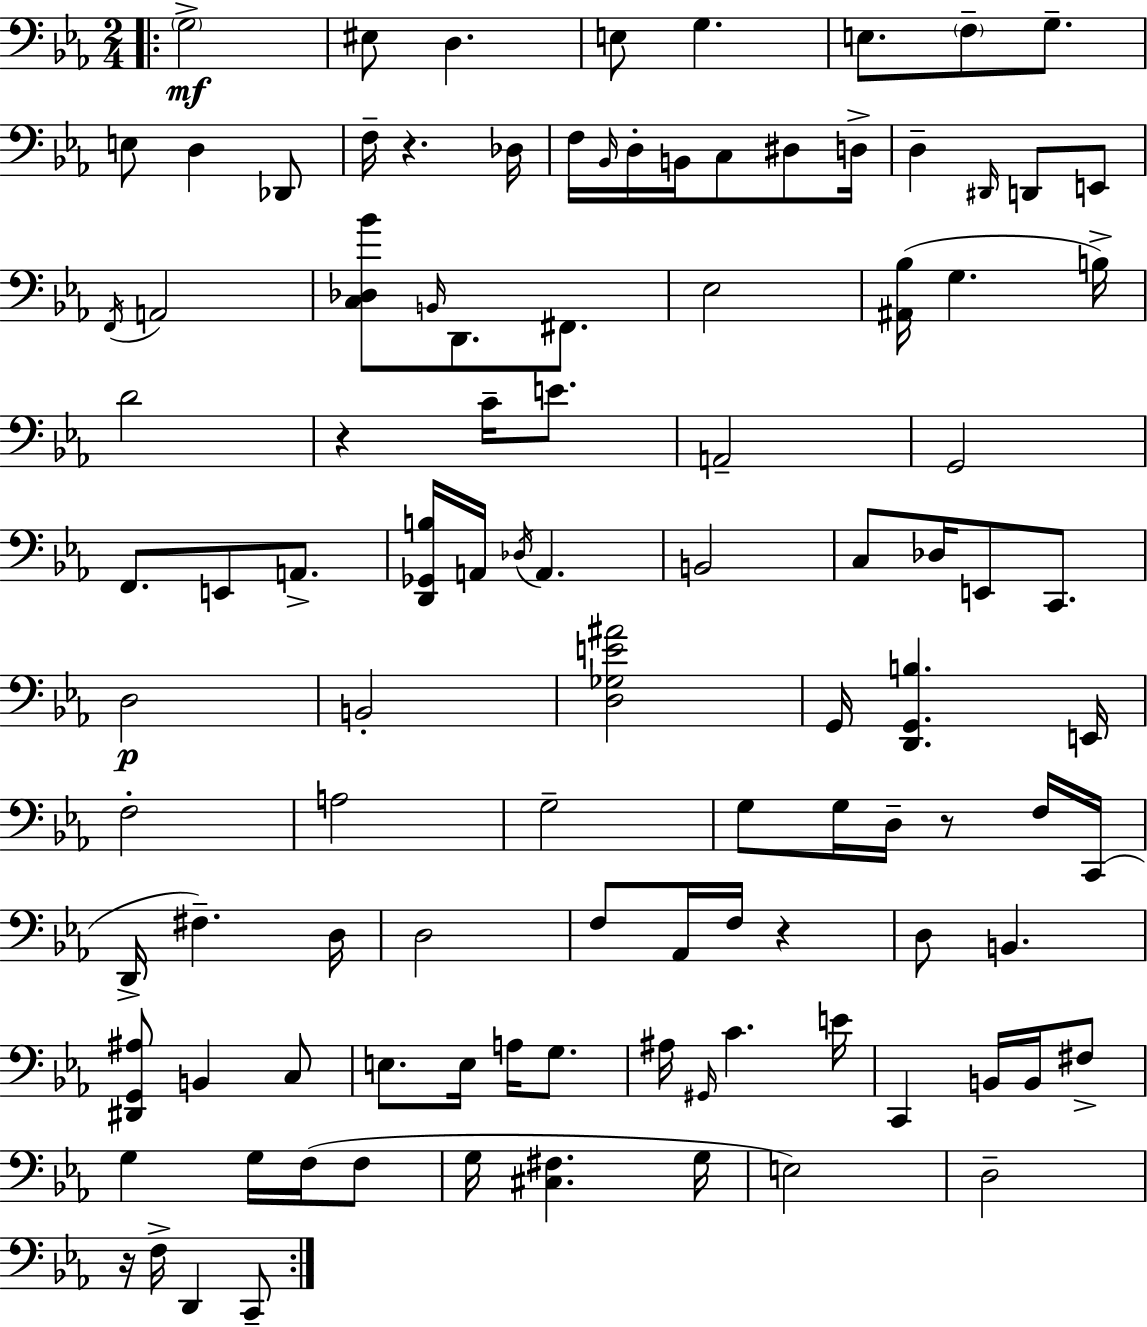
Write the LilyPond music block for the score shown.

{
  \clef bass
  \numericTimeSignature
  \time 2/4
  \key c \minor
  \repeat volta 2 { \bar ".|:" \parenthesize g2->\mf | eis8 d4. | e8 g4. | e8. \parenthesize f8-- g8.-- | \break e8 d4 des,8 | f16-- r4. des16 | f16 \grace { bes,16 } d16-. b,16 c8 dis8 d16-> | d4-- \grace { dis,16 } d,8 e,8 | \break \acciaccatura { f,16 } a,2 | <c des bes'>8 \grace { b,16 } d,8. fis,8. | ees2 | <ais, bes>16( g4. b16->) | \break d'2 | r4 c'16-- e'8. | a,2-- | g,2 | \break f,8. e,8 a,8.-> | <d, ges, b>16 a,16 \acciaccatura { des16 } a,4. | b,2 | c8 des16 e,8 c,8. | \break d2\p | b,2-. | <d ges e' ais'>2 | g,16 <d, g, b>4. e,16 | \break f2-. | a2 | g2-- | g8 g16 d16-- r8 f16 c,16( | \break d,16-> fis4.--) d16 | d2 | f8 aes,16 f16 r4 | d8 b,4. | \break <dis, g, ais>8 b,4 c8 | e8. e16 a16 g8. | ais16 \grace { gis,16 } c'4. e'16 | c,4 b,16 b,16 fis8-> | \break g4 g16 f16( f8 | g16 <cis fis>4. g16 | e2) | d2-- | \break r16 f16-> d,4 c,8-- | }
}